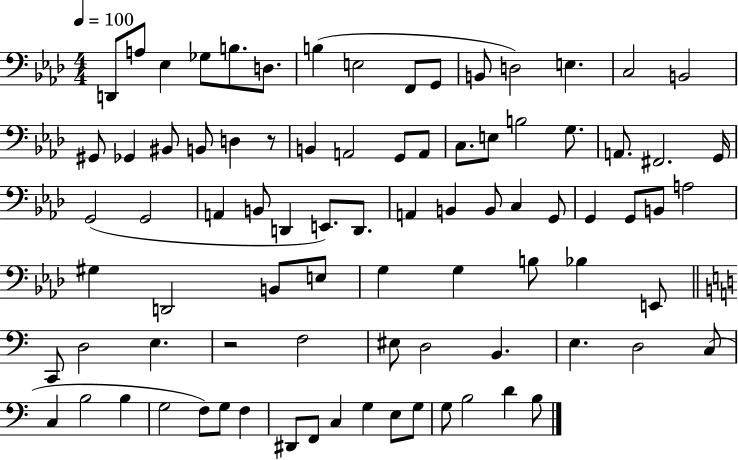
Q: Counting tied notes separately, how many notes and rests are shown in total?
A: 85